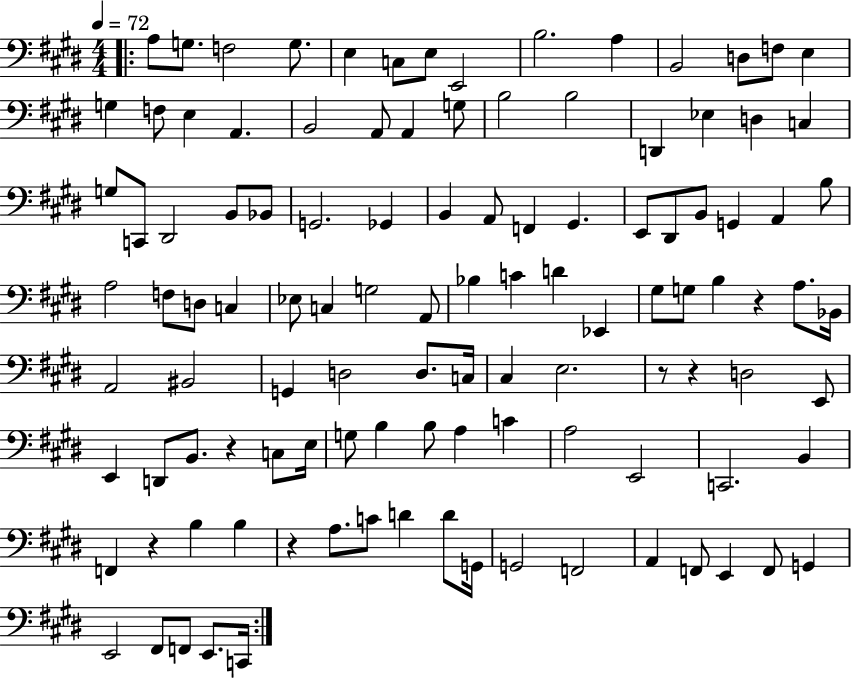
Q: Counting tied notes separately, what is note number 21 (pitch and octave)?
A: A2